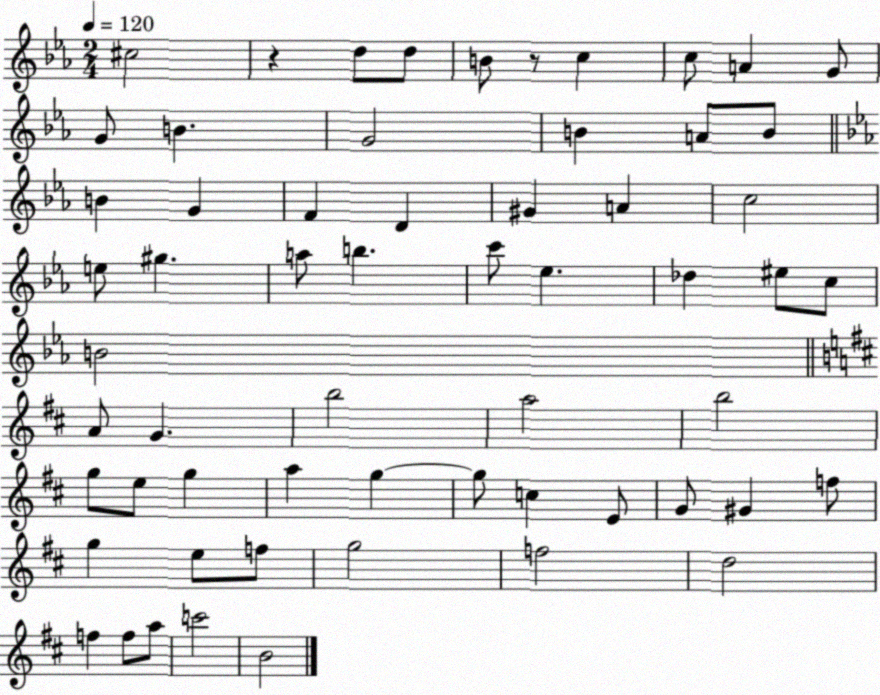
X:1
T:
M:2/4
L:1/8
Q:1/4=120
K:Eb
^c4 | z2 d d | =B z c2 | c =A2 G |
G =B3 | G4 | =B2 =A =B ||
K:Cm
=B2 G2 | F2 D2 | ^G2 =A2 | c4 |
=e ^g3 | =a =b3 | c' e3 | _d2 ^e c |
=B4 ||
K:D
A G3 | b4 | a4 | b4 |
g e g2 | a2 g2- | g =c2 E | G ^G2 =f |
g2 e =f | g4 | =f4 | d4 |
=f2 =f a | =c'4 | B4 |]